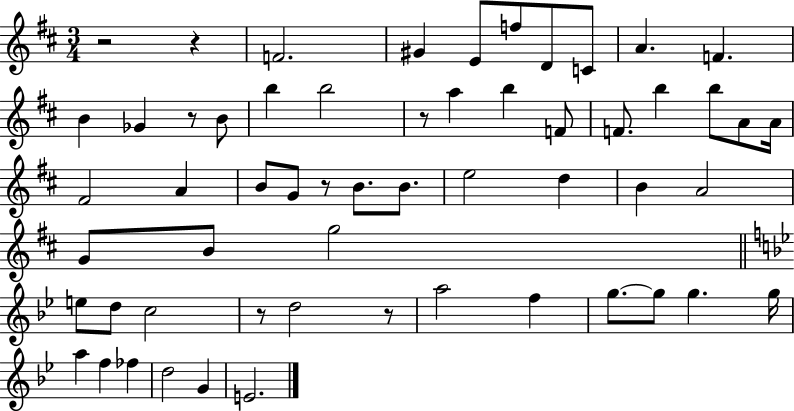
X:1
T:
M:3/4
L:1/8
K:D
z4 z2 | =F6 | ^G2 E =f D =C | A3 =F3 |
B2 _G2 z B | b2 b4 | z a2 b2 =F | =F3/2 b2 b A A/2 |
F4 A2 | B G z B3/2 B3/2 | e4 d2 | B2 A4 |
G B g4 ||
K:Bb
=e d c4 | z d4 z | a4 f2 | g3/2- g g3 g/2 |
a2 f2 _f2 | d4 G2 | =E6 |]